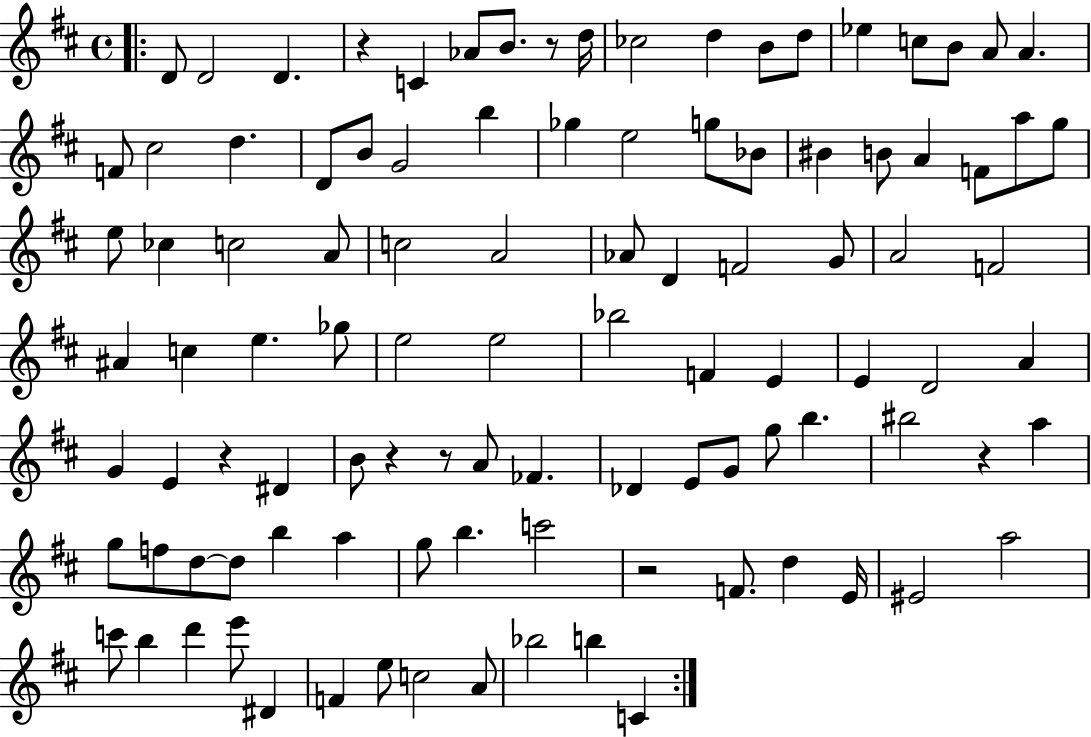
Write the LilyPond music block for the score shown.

{
  \clef treble
  \time 4/4
  \defaultTimeSignature
  \key d \major
  \repeat volta 2 { \bar ".|:" d'8 d'2 d'4. | r4 c'4 aes'8 b'8. r8 d''16 | ces''2 d''4 b'8 d''8 | ees''4 c''8 b'8 a'8 a'4. | \break f'8 cis''2 d''4. | d'8 b'8 g'2 b''4 | ges''4 e''2 g''8 bes'8 | bis'4 b'8 a'4 f'8 a''8 g''8 | \break e''8 ces''4 c''2 a'8 | c''2 a'2 | aes'8 d'4 f'2 g'8 | a'2 f'2 | \break ais'4 c''4 e''4. ges''8 | e''2 e''2 | bes''2 f'4 e'4 | e'4 d'2 a'4 | \break g'4 e'4 r4 dis'4 | b'8 r4 r8 a'8 fes'4. | des'4 e'8 g'8 g''8 b''4. | bis''2 r4 a''4 | \break g''8 f''8 d''8~ d''8 b''4 a''4 | g''8 b''4. c'''2 | r2 f'8. d''4 e'16 | eis'2 a''2 | \break c'''8 b''4 d'''4 e'''8 dis'4 | f'4 e''8 c''2 a'8 | bes''2 b''4 c'4 | }
}